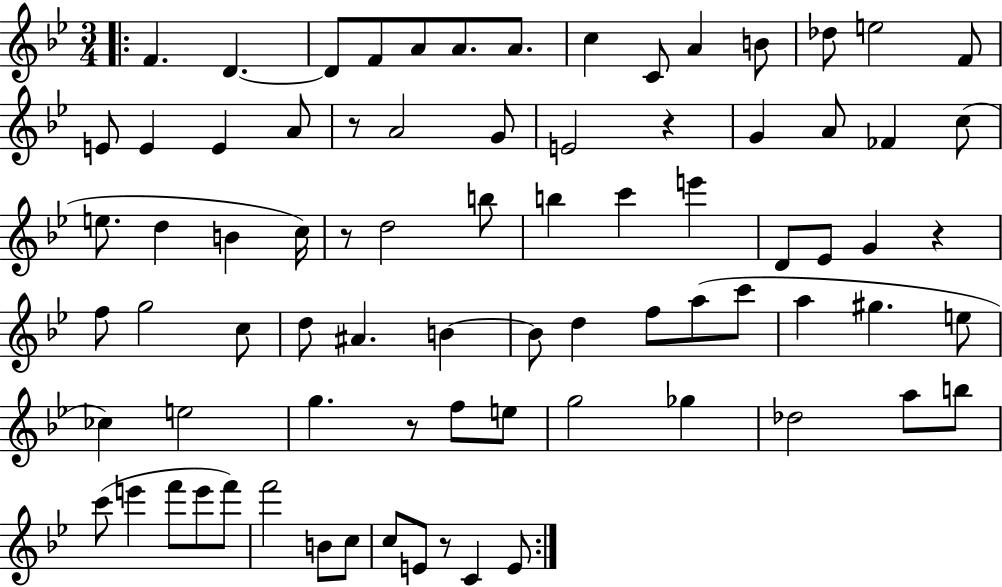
X:1
T:
M:3/4
L:1/8
K:Bb
|: F3 D3- | D F A A3/2 A3/2 | c2 C A2 =B | _d =e4 F |
=E =E2 =E2 A | z A4 G | =E4 z2 | G2 A _F2 (c |
=e3/2 d2 =B2 c/2) | z d4 =b | =b2 c'2 =e'2 | D E G2 z2 |
f g4 c | d ^A3 =B2- | =B d2 f (a c' | a2 ^g3 =e |
_c2) =e4 | g3 z f =e | g4 _g2 | _d4 a =b |
(c' =e'2 f' =e' f') | f'4 =B c | c =E z C2 =E :|